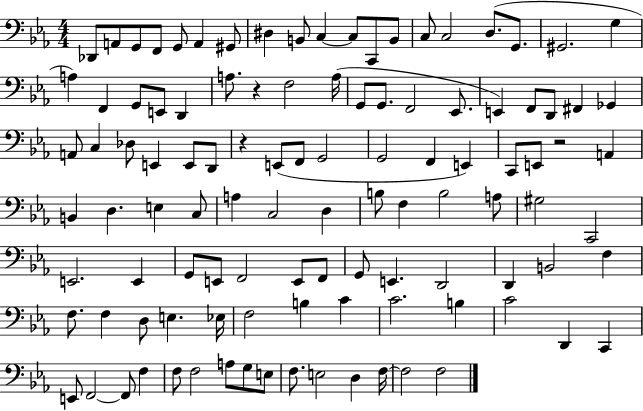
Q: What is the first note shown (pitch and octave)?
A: Db2